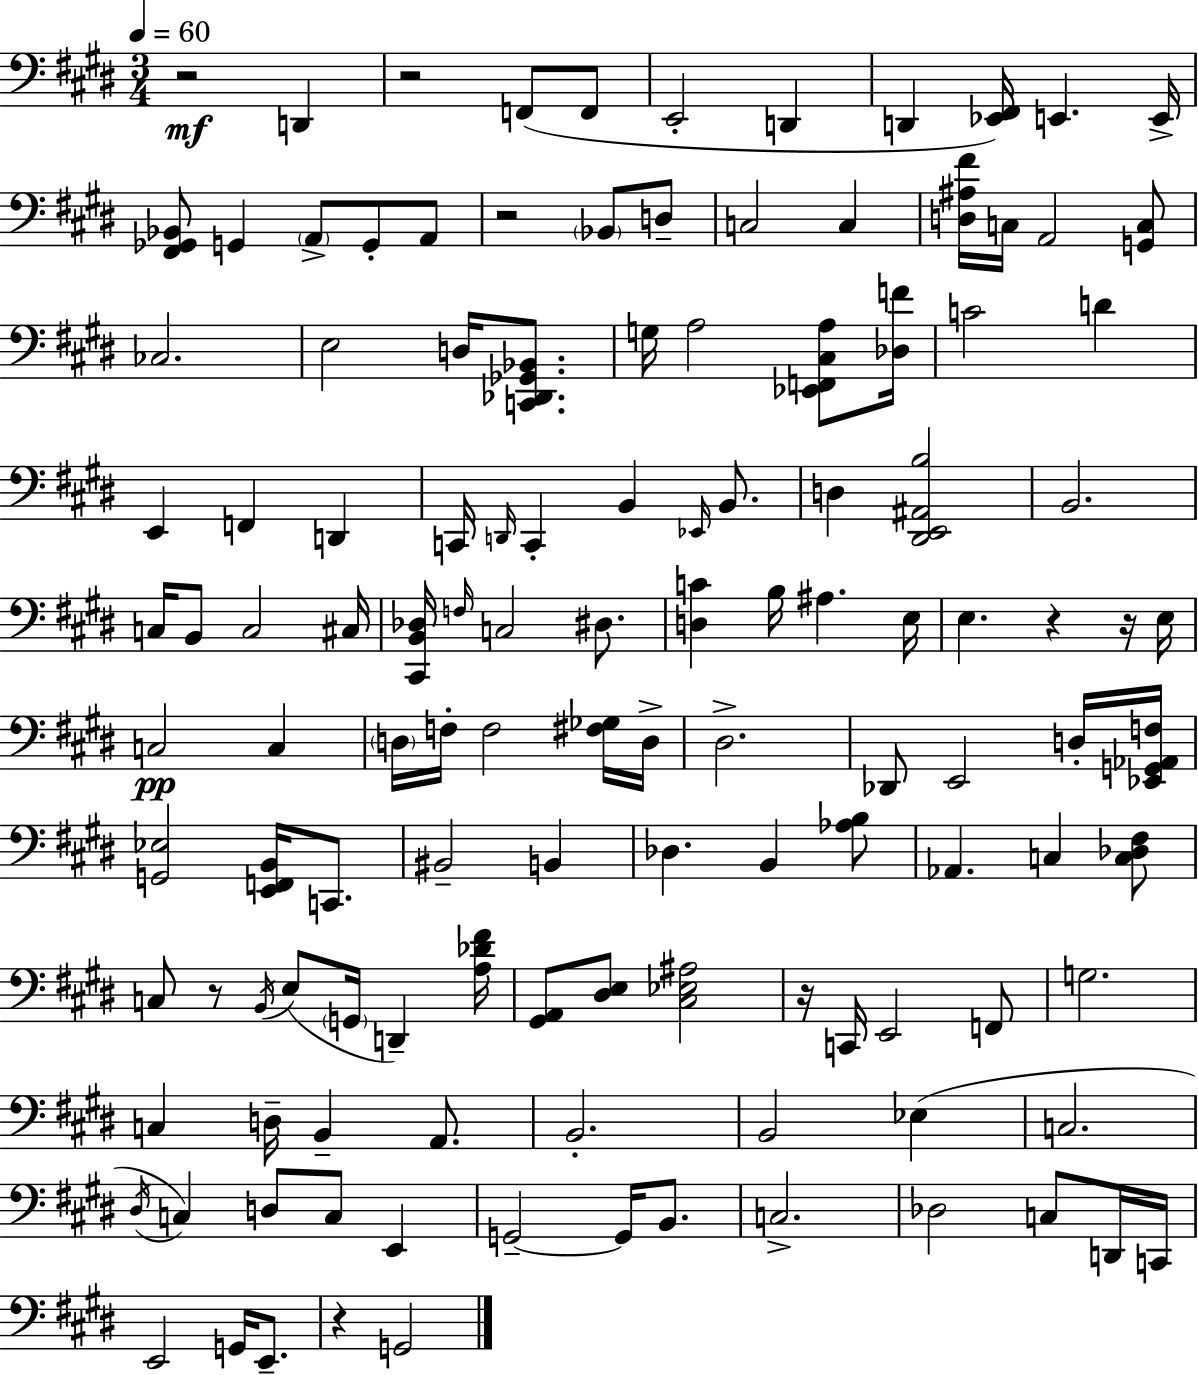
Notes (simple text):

R/h D2/q R/h F2/e F2/e E2/h D2/q D2/q [Eb2,F#2]/s E2/q. E2/s [F#2,Gb2,Bb2]/e G2/q A2/e G2/e A2/e R/h Bb2/e D3/e C3/h C3/q [D3,A#3,F#4]/s C3/s A2/h [G2,C3]/e Cb3/h. E3/h D3/s [C2,Db2,Gb2,Bb2]/e. G3/s A3/h [Eb2,F2,C#3,A3]/e [Db3,F4]/s C4/h D4/q E2/q F2/q D2/q C2/s {D2/s} C2/q B2/q {Eb2/s} B2/e. D3/q [D#2,E2,A#2,B3]/h B2/h. C3/s B2/e C3/h C#3/s [C#2,B2,Db3]/s {F3/s} C3/h D#3/e. [D3,C4]/q B3/s A#3/q. E3/s E3/q. R/q R/s E3/s C3/h C3/q D3/s F3/s F3/h [F#3,Gb3]/s D3/s D#3/h. Db2/e E2/h D3/s [Eb2,G2,Ab2,F3]/s [G2,Eb3]/h [E2,F2,B2]/s C2/e. B#2/h B2/q Db3/q. B2/q [Ab3,B3]/e Ab2/q. C3/q [C3,Db3,F#3]/e C3/e R/e {B2/s} E3/e G2/s D2/q [A3,Db4,F#4]/s [G#2,A2]/e [D#3,E3]/e [C#3,Eb3,A#3]/h R/s C2/s E2/h F2/e G3/h. C3/q D3/s B2/q A2/e. B2/h. B2/h Eb3/q C3/h. {D#3/s} C3/q D3/e C3/e E2/q G2/h G2/s B2/e. C3/h. Db3/h C3/e D2/s C2/s E2/h G2/s E2/e. R/q G2/h